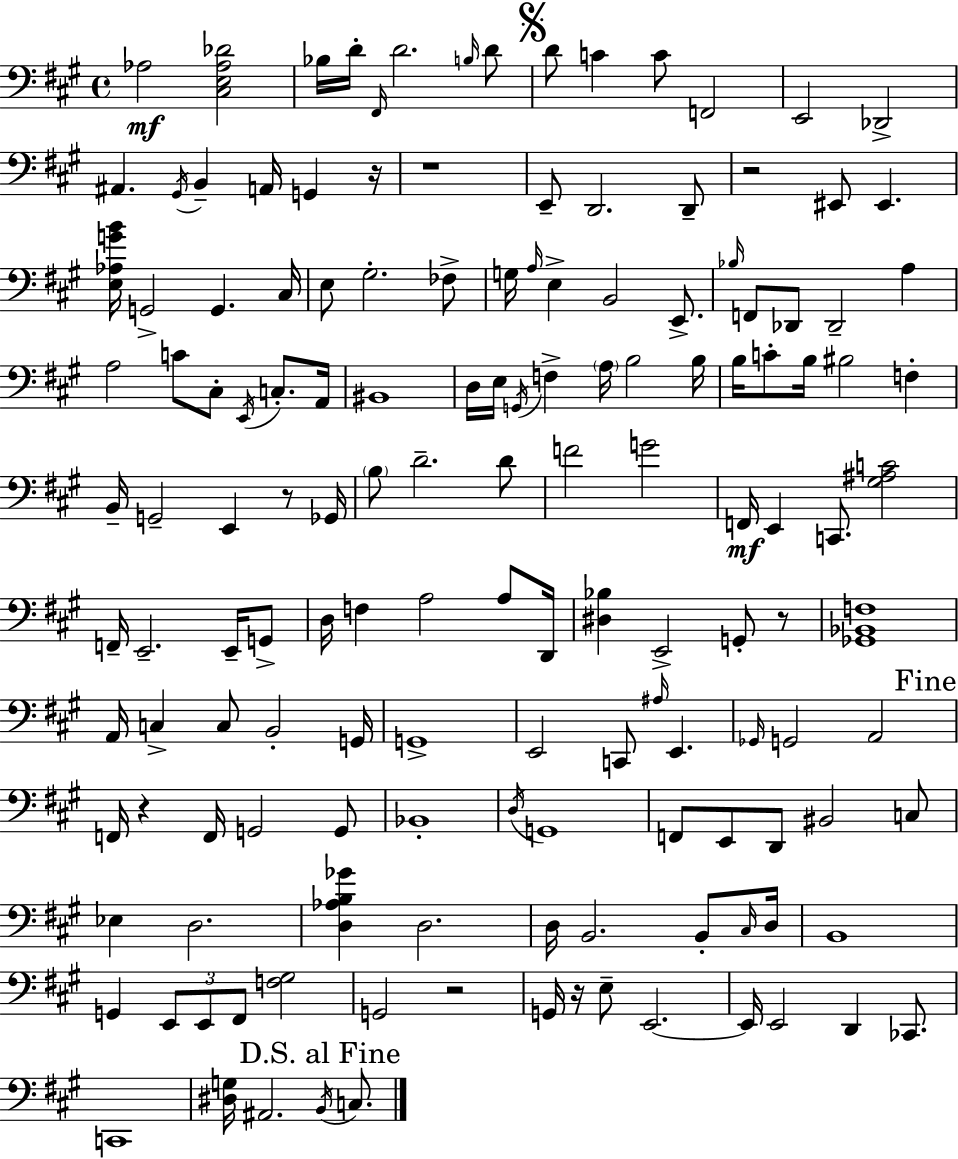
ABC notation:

X:1
T:
M:C
L:1/8
K:A clef=bass
!mf!_A,4 [C,E,_A,_D]4 | _B,/2 .D/2 {F,,/2} D6 {=B,/2} D !segno!| D =C2 =C =F,,4 | E,,4 !accent!_D,,4 |
^A,,3 {/G,,/2} !tenuto!B,,2 =A,,/2 =G,,2 z/2 | z8 | !tenuto!E,, D,,6 !tenuto!D,, | z4 ^E,, ^E,,3 |
[E,_A,=GB]/2 !accent!=G,,4 =G,,3 C,/2 | E, .G,6 !accent!_F, | =G,/2 {A,/2} !accent!E,2 B,,4 !accent!E,,3/2 | {_B,/2} =F,, _D,, !tenuto!_D,,4 A,2 |
A,4 =C .^C, {/E,,/2} .=C,3/2 A,,/2 | ^B,,8 | D,/2 E,/2 {/=G,,/2} !accent!=F,2 A,/2 B,4 B,/2 | B,/2 .=C B,/2 ^B,4 .=F,2 |
!tenuto!B,,/2 !tenuto!=G,,4 E,,2 z _G,,/2 | B, !tenuto!D6 D | =F4 =G4 | !mf!=F,,/2 E,,2 =C,,3/2 [G,^A,=C]4 |
!tenuto!=F,,/2 !tenuto!E,,6 !tenuto!E,,/2 !accent!=G,, | D,/2 =F,2 A,4 A, D,,/2 | [^D,_B,]2 !accent!E,,4 .=G,, z | [_G,,_B,,=F,]8 |
A,,/2 !accent!=C,2 =C, .B,,4 =G,,/2 | !accent!=G,,8 | E,,4 =C,, {^A,/2} E,,3 | {_G,,/2} =G,,4 A,,4 "^Fine"|
=F,,/2 z2 =F,,/2 =G,,4 =G,, | ._B,,8 | {/D,/2} =G,,8 | =F,, E,, D,, ^B,,4 =C, |
_E,2 D,6 | [D,_A,B,_G]2 D,6 | D,/2 B,,6 .B,, {C,/2} D,/2 | B,,8 |
=G,,2 (3E,, E,, F,, [=F,^G,]4 | =G,,4 z4 | =G,,/2 z/2 !tenuto!E, E,,6- | E,,/2 E,,4 D,,2 _C,,3/2 |
=C,,8 | [^D,=G,]/2 ^A,,6 {/B,,/2} =C,3/2 "^D.S. al Fine"|]